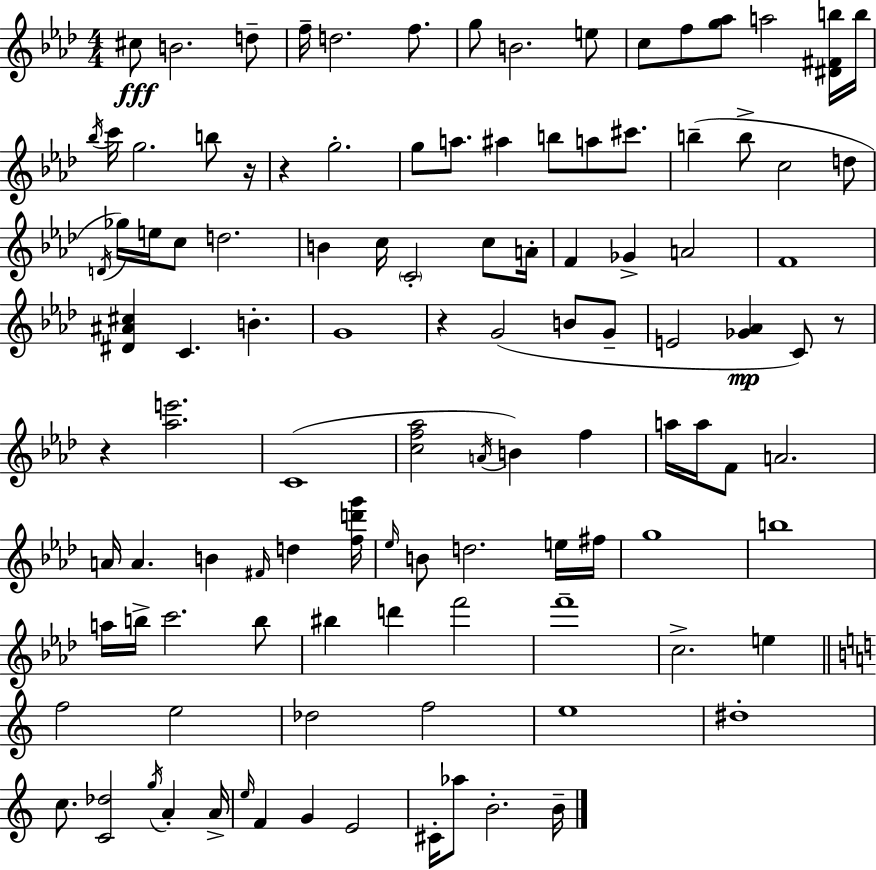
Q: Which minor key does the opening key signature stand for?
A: F minor